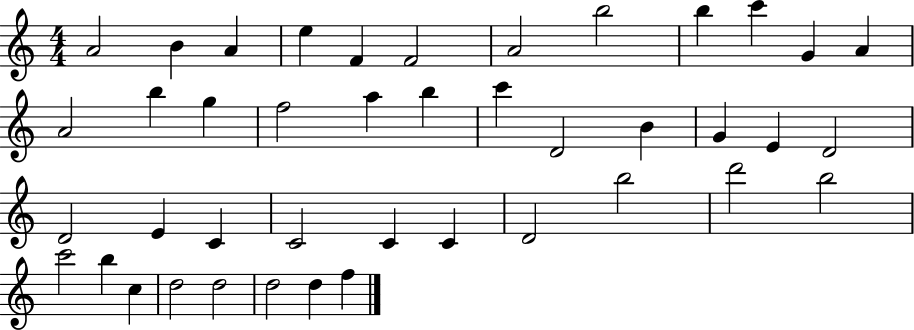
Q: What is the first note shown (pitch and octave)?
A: A4